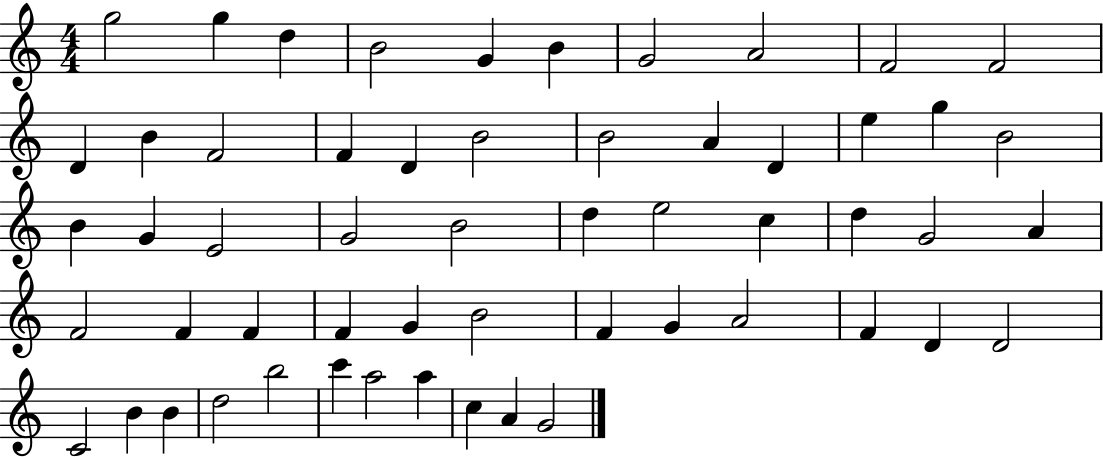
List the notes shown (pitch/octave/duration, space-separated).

G5/h G5/q D5/q B4/h G4/q B4/q G4/h A4/h F4/h F4/h D4/q B4/q F4/h F4/q D4/q B4/h B4/h A4/q D4/q E5/q G5/q B4/h B4/q G4/q E4/h G4/h B4/h D5/q E5/h C5/q D5/q G4/h A4/q F4/h F4/q F4/q F4/q G4/q B4/h F4/q G4/q A4/h F4/q D4/q D4/h C4/h B4/q B4/q D5/h B5/h C6/q A5/h A5/q C5/q A4/q G4/h